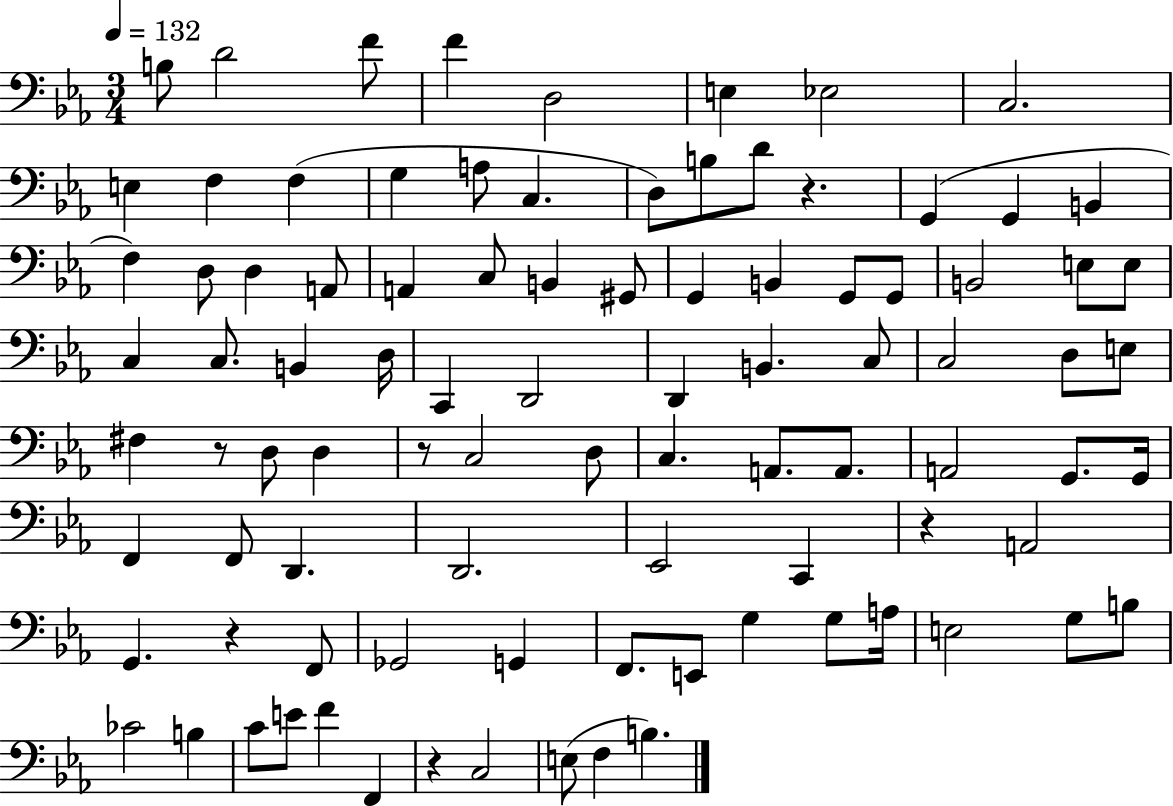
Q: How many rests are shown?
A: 6